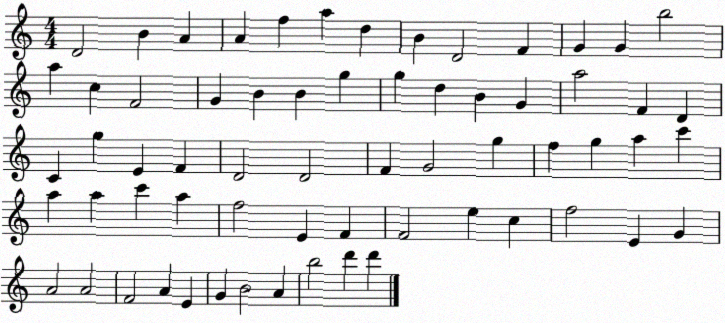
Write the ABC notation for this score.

X:1
T:
M:4/4
L:1/8
K:C
D4 B2 A2 | A2 f2 a2 d2 | B2 D4 F2 | G2 G2 b4 |
a2 c2 F4 | G2 B2 B2 g2 | g2 d2 B2 G2 | a4 F2 D2 |
C2 g2 E2 F2 | D4 D4 | F2 G4 g2 | f2 g2 a2 c'2 |
a2 a2 c'2 a2 | f4 E2 F2 | F4 e2 c2 | f4 E2 G2 |
A4 A4 | F4 A2 E2 | G2 B4 A2 | b4 d'2 d'2 |]